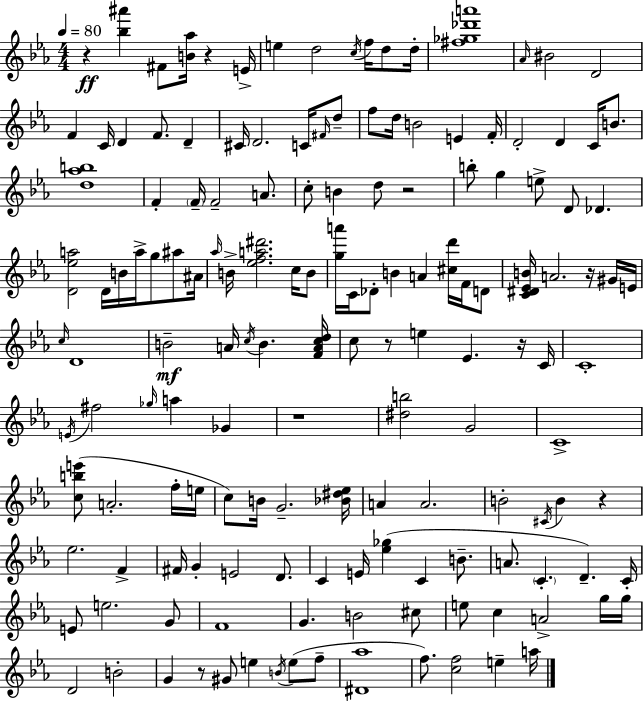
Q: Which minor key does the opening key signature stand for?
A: C minor